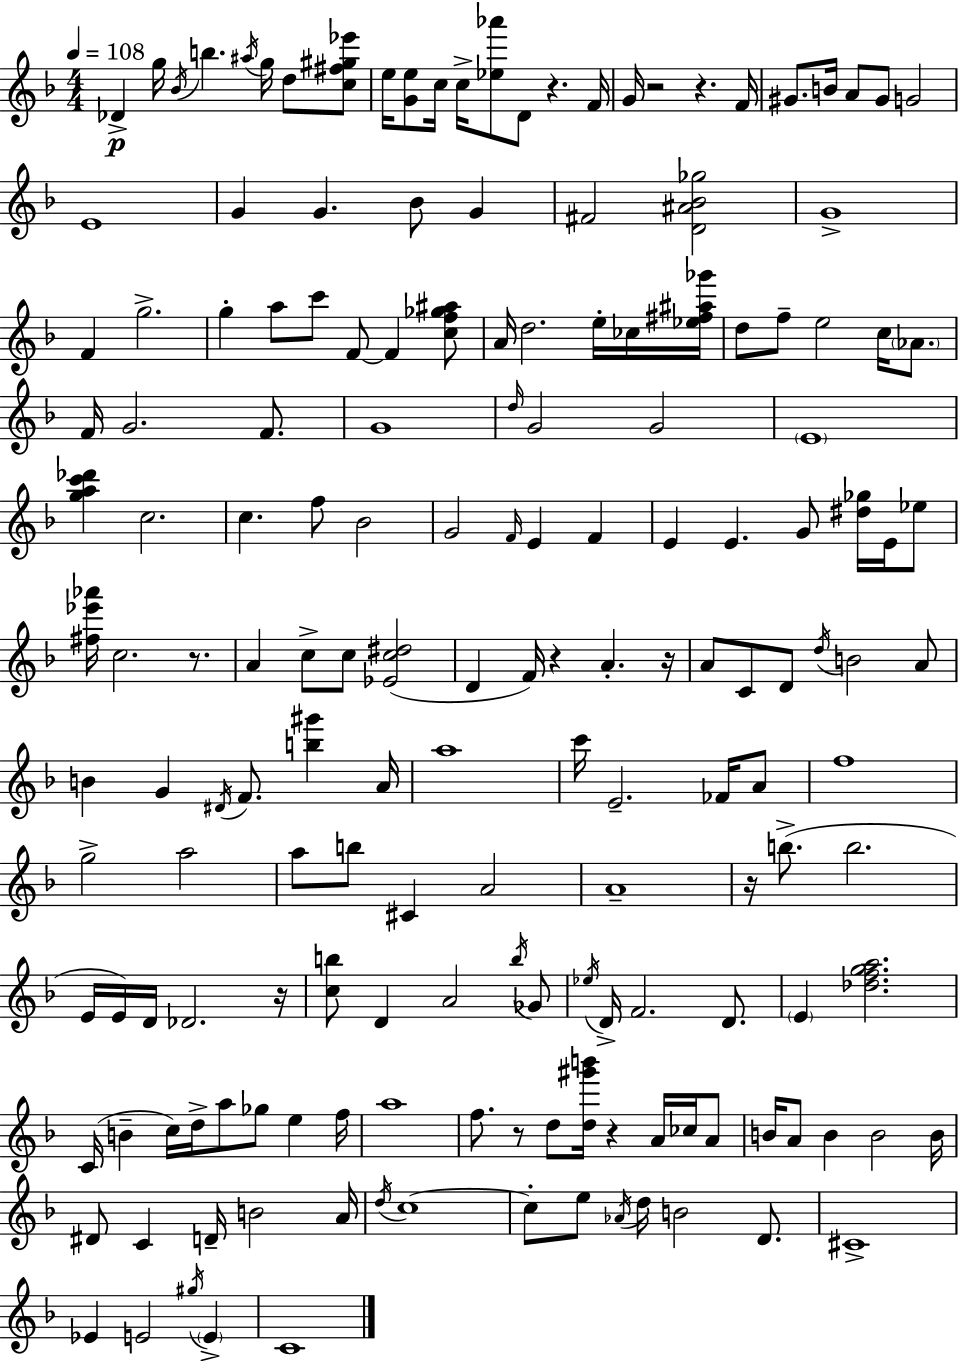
{
  \clef treble
  \numericTimeSignature
  \time 4/4
  \key d \minor
  \tempo 4 = 108
  des'4->\p g''16 \acciaccatura { bes'16 } b''4. \acciaccatura { ais''16 } g''16 d''8 <c'' fis'' gis'' ees'''>8 | e''16 <g' e''>8 c''16 c''16-> <ees'' aes'''>8 d'8 r4. f'16 | g'16 r2 r4. f'16 | gis'8. b'16 a'8 gis'8 g'2 | \break e'1 | g'4 g'4. bes'8 g'4 | fis'2 <d' ais' bes' ges''>2 | g'1-> | \break f'4 g''2.-> | g''4-. a''8 c'''8 f'8~ f'4 <c'' f'' ges'' ais''>8 | a'16 d''2. e''16-. ces''16 <ees'' fis'' ais'' ges'''>16 | d''8 f''8-- e''2 c''16 \parenthesize aes'8. | \break f'16 g'2. f'8. | g'1 | \grace { d''16 } g'2 g'2 | \parenthesize e'1 | \break <g'' a'' c''' des'''>4 c''2. | c''4. f''8 bes'2 | g'2 \grace { f'16 } e'4 f'4 | e'4 e'4. g'8 <dis'' ges''>16 e'16 ees''8 | \break <fis'' ees''' aes'''>16 c''2. r8. | a'4 c''8-> c''8 <ees' c'' dis''>2( | d'4 f'16) r4 a'4.-. r16 | a'8 c'8 d'8 \acciaccatura { d''16 } b'2 a'8 | \break b'4 g'4 \acciaccatura { dis'16 } f'8. <b'' gis'''>4 a'16 | a''1 | c'''16 e'2.-- fes'16 a'8 | f''1 | \break g''2-> a''2 | a''8 b''8 cis'4 a'2 | a'1-- | r16 b''8.->( b''2. | \break e'16 e'16) d'16 des'2. r16 | <c'' b''>8 d'4 a'2 \acciaccatura { b''16 } ges'8 | \acciaccatura { ees''16 } d'16-> f'2. d'8. | \parenthesize e'4 <des'' f'' g'' a''>2. | \break c'16( b'4-- c''16) d''16-> a''8 ges''8 e''4 f''16 | a''1 | f''8. r8 d''8 <d'' gis''' b'''>16 r4 a'16 ces''16 a'8 | b'16 a'8 b'4 b'2 b'16 | \break dis'8 c'4 d'16-- b'2 a'16 | \acciaccatura { d''16 } c''1~ | c''8-. e''8 \acciaccatura { aes'16 } d''16 b'2 d'8. | cis'1-> | \break ees'4 e'2 \acciaccatura { gis''16 } \parenthesize e'4-> | c'1 | \bar "|."
}